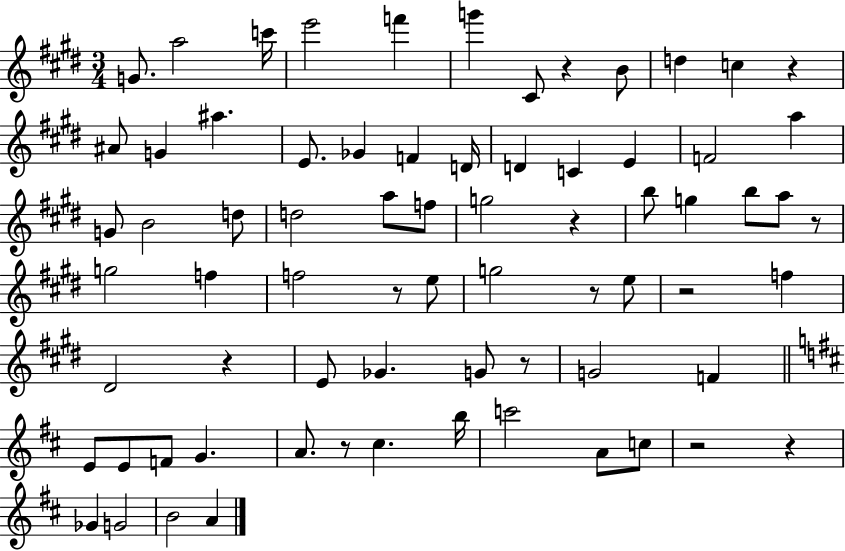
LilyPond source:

{
  \clef treble
  \numericTimeSignature
  \time 3/4
  \key e \major
  g'8. a''2 c'''16 | e'''2 f'''4 | g'''4 cis'8 r4 b'8 | d''4 c''4 r4 | \break ais'8 g'4 ais''4. | e'8. ges'4 f'4 d'16 | d'4 c'4 e'4 | f'2 a''4 | \break g'8 b'2 d''8 | d''2 a''8 f''8 | g''2 r4 | b''8 g''4 b''8 a''8 r8 | \break g''2 f''4 | f''2 r8 e''8 | g''2 r8 e''8 | r2 f''4 | \break dis'2 r4 | e'8 ges'4. g'8 r8 | g'2 f'4 | \bar "||" \break \key d \major e'8 e'8 f'8 g'4. | a'8. r8 cis''4. b''16 | c'''2 a'8 c''8 | r2 r4 | \break ges'4 g'2 | b'2 a'4 | \bar "|."
}